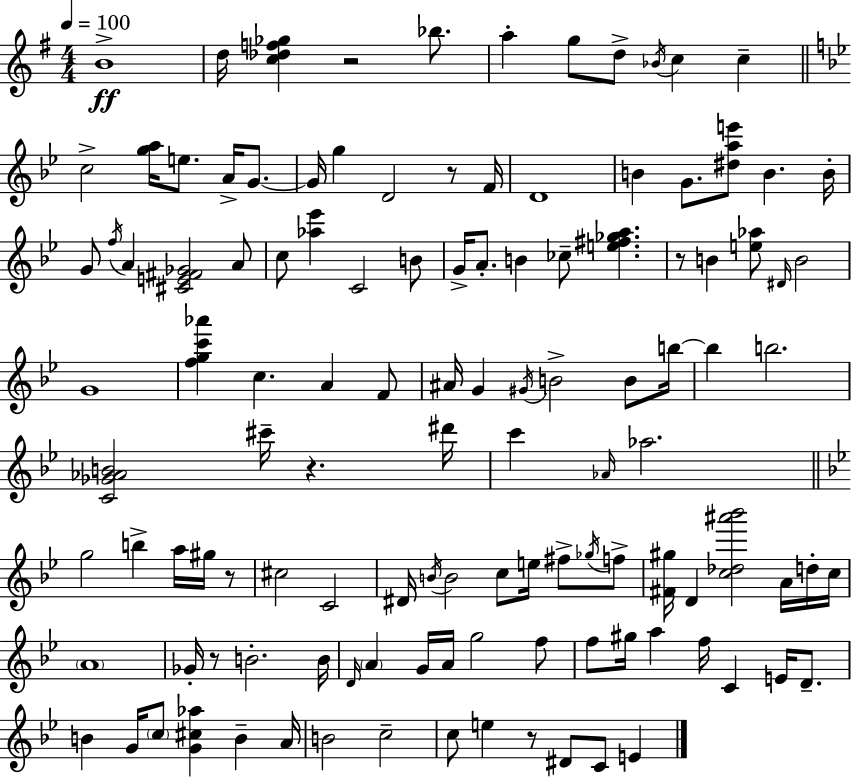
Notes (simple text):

B4/w D5/s [C5,Db5,F5,Gb5]/q R/h Bb5/e. A5/q G5/e D5/e {Bb4/s} C5/q C5/q C5/h [G5,A5]/s E5/e. A4/s G4/e. G4/s G5/q D4/h R/e F4/s D4/w B4/q G4/e. [D#5,A5,E6]/e B4/q. B4/s G4/e {F5/s} A4/q [C#4,E4,F#4,Gb4]/h A4/e C5/e [Ab5,Eb6]/q C4/h B4/e G4/s A4/e. B4/q Cb5/e [E5,F#5,Gb5,A5]/q. R/e B4/q [E5,Ab5]/e {D#4/s} B4/h G4/w [F5,G5,C6,Ab6]/q C5/q. A4/q F4/e A#4/s G4/q {G#4/s} B4/h B4/e B5/s B5/q B5/h. [C4,Gb4,Ab4,B4]/h C#6/s R/q. D#6/s C6/q {Ab4/s} Ab5/h. G5/h B5/q A5/s G#5/s R/e C#5/h C4/h D#4/s {B4/s} B4/h C5/e E5/s F#5/e {Gb5/s} F5/e [F#4,G#5]/s D4/q [C5,Db5,A#6,Bb6]/h A4/s D5/s C5/s A4/w Gb4/s R/e B4/h. B4/s {D4/s} A4/q G4/s A4/s G5/h F5/e F5/e G#5/s A5/q F5/s C4/q E4/s D4/e. B4/q G4/s C5/e [G4,C#5,Ab5]/q B4/q A4/s B4/h C5/h C5/e E5/q R/e D#4/e C4/e E4/q